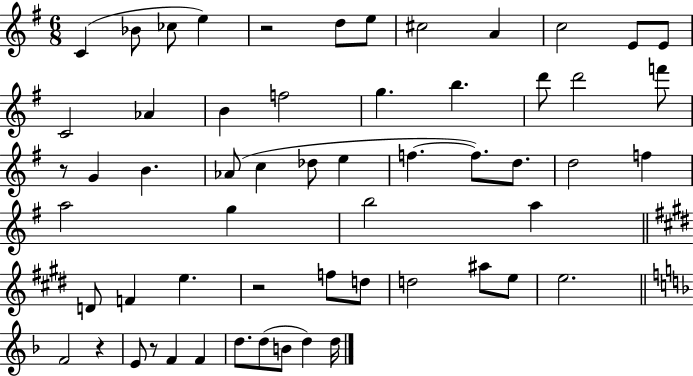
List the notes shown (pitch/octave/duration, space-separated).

C4/q Bb4/e Cb5/e E5/q R/h D5/e E5/e C#5/h A4/q C5/h E4/e E4/e C4/h Ab4/q B4/q F5/h G5/q. B5/q. D6/e D6/h F6/e R/e G4/q B4/q. Ab4/e C5/q Db5/e E5/q F5/q. F5/e. D5/e. D5/h F5/q A5/h G5/q B5/h A5/q D4/e F4/q E5/q. R/h F5/e D5/e D5/h A#5/e E5/e E5/h. F4/h R/q E4/e R/e F4/q F4/q D5/e. D5/e B4/e D5/q D5/s